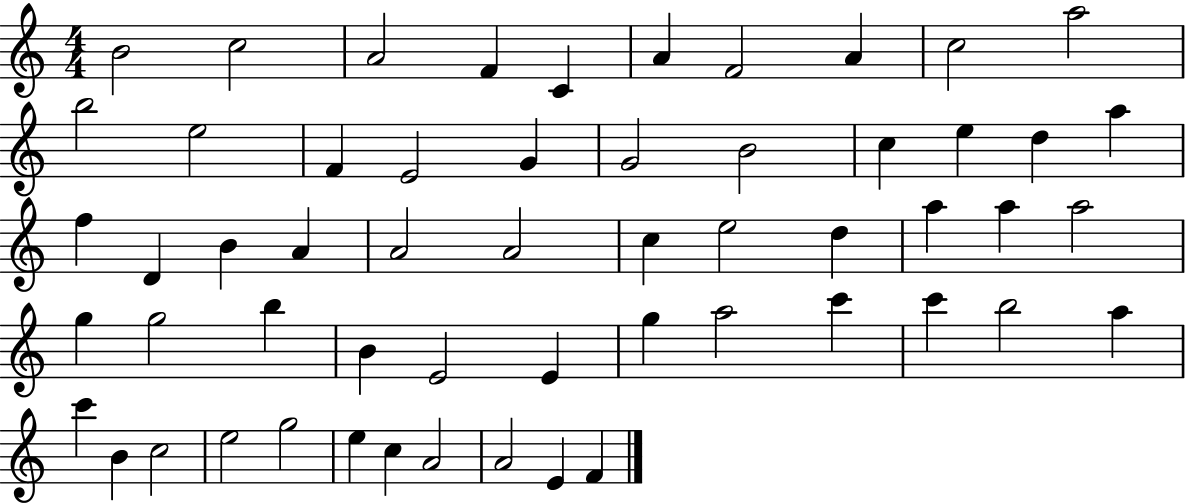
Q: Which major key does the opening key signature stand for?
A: C major